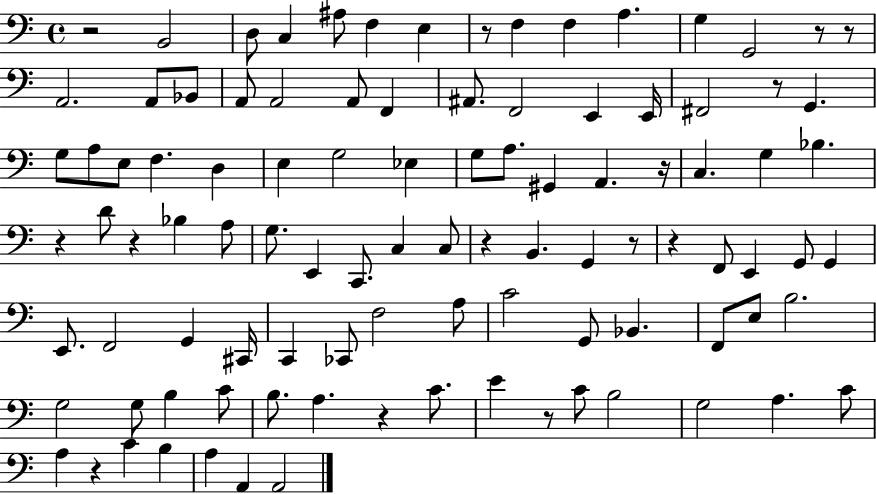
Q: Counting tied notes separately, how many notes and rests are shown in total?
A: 100